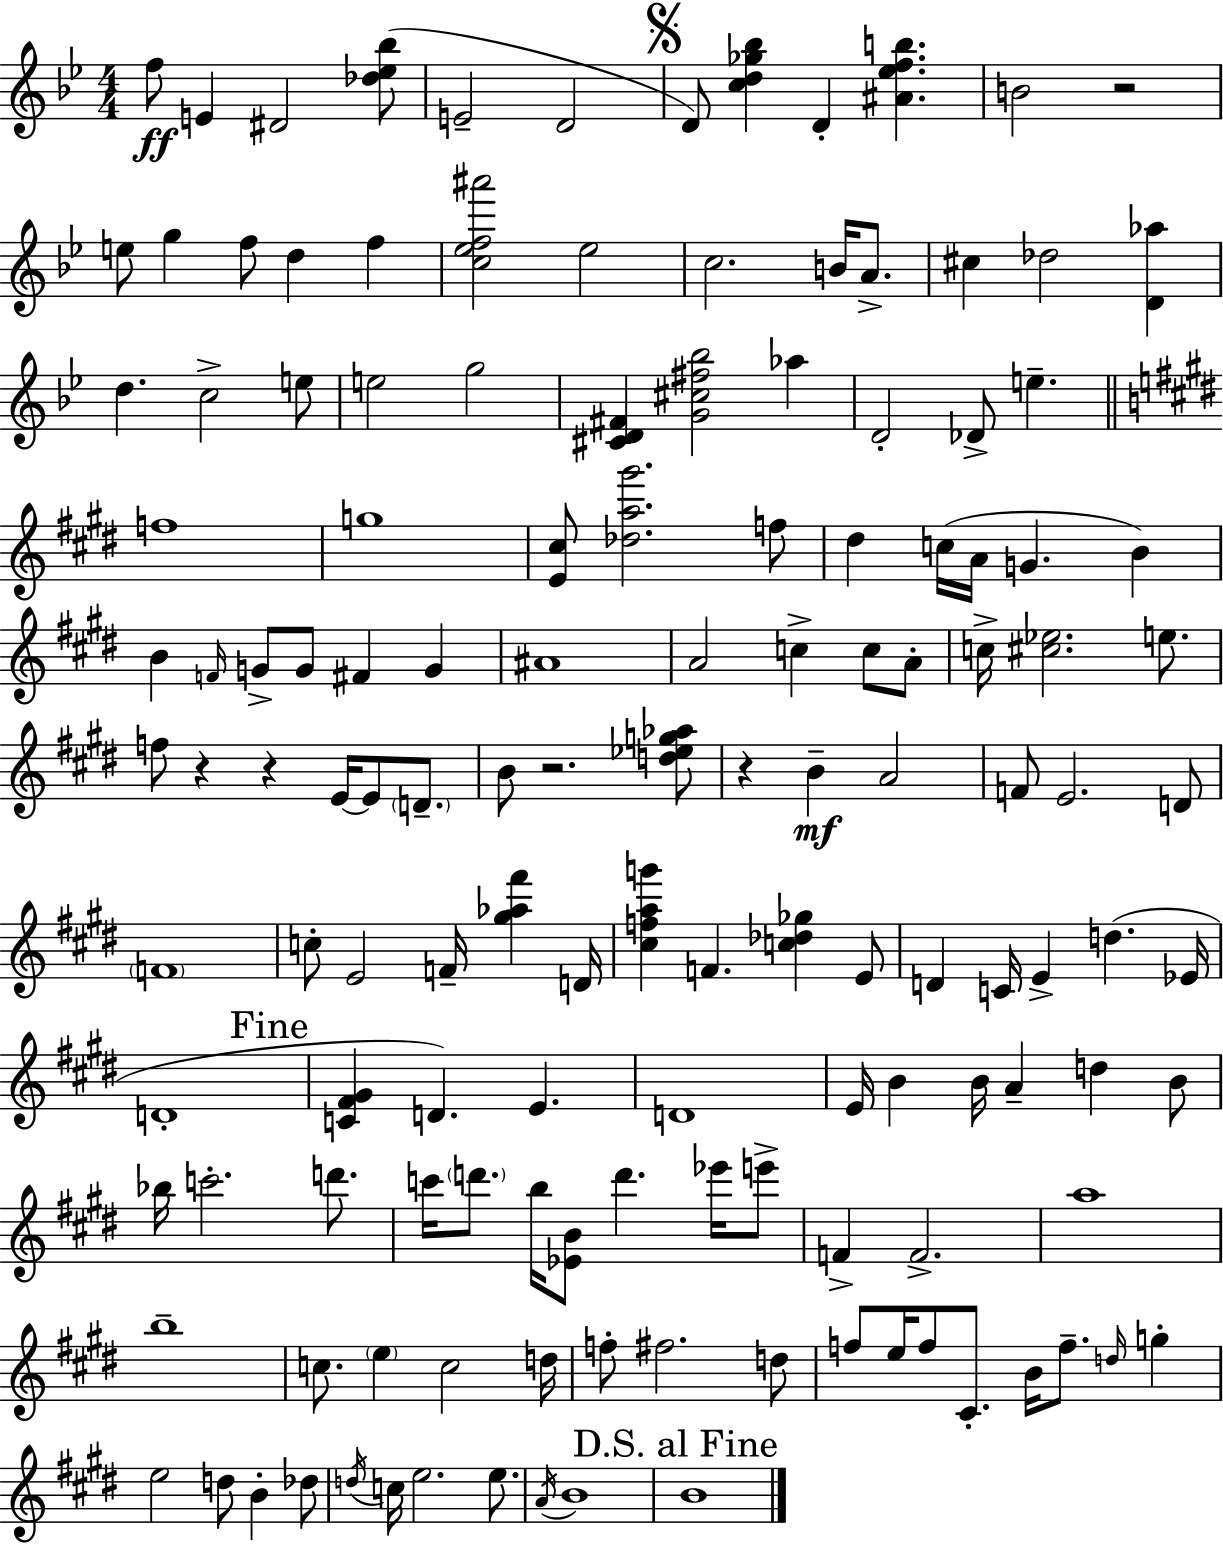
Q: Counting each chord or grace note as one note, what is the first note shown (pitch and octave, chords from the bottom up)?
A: F5